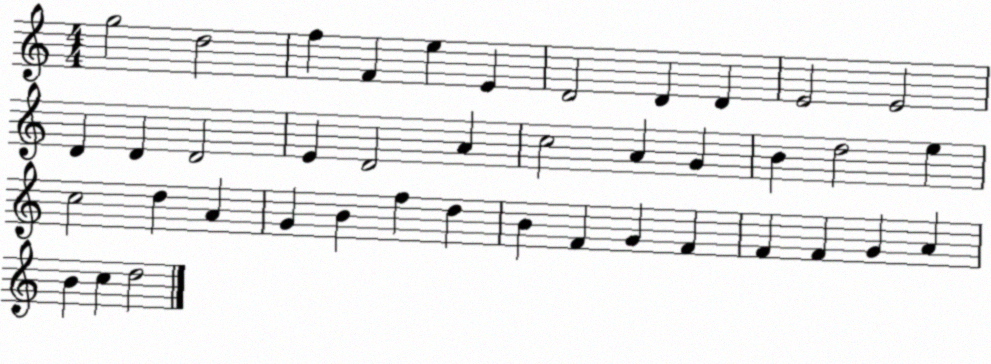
X:1
T:
M:4/4
L:1/8
K:C
g4 d4 | f2 F2 e2 E2 | D4 D2 D2 | E4 E4 |
D2 D2 D4 | E2 D4 A2 | c4 A2 G2 | B2 d4 e2 |
c4 d2 A2 | G2 B2 f2 d2 | B2 F2 G2 F2 | F2 F2 G2 A2 |
B2 c2 d4 |]